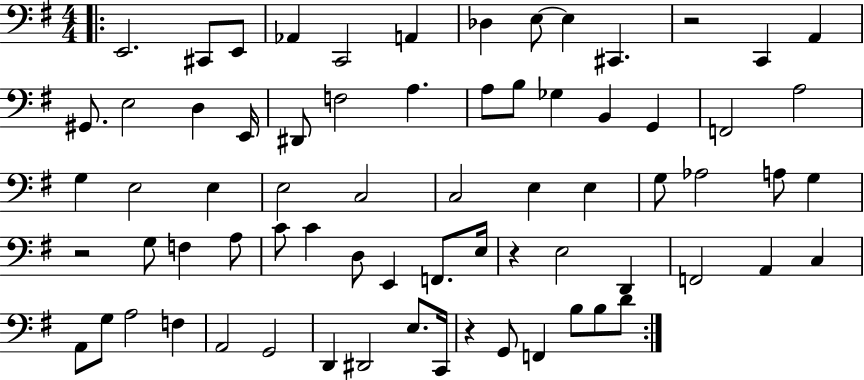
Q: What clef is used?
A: bass